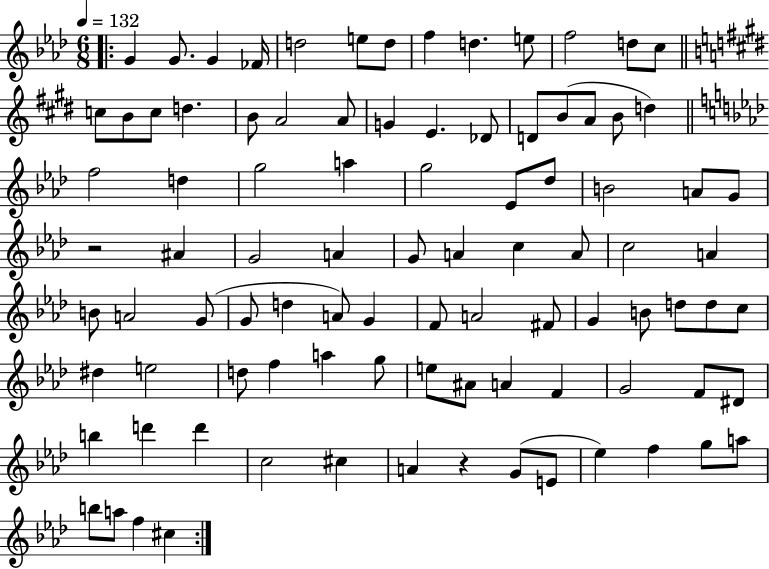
{
  \clef treble
  \numericTimeSignature
  \time 6/8
  \key aes \major
  \tempo 4 = 132
  \repeat volta 2 { \bar ".|:" g'4 g'8. g'4 fes'16 | d''2 e''8 d''8 | f''4 d''4. e''8 | f''2 d''8 c''8 | \break \bar "||" \break \key e \major c''8 b'8 c''8 d''4. | b'8 a'2 a'8 | g'4 e'4. des'8 | d'8 b'8( a'8 b'8 d''4) | \break \bar "||" \break \key aes \major f''2 d''4 | g''2 a''4 | g''2 ees'8 des''8 | b'2 a'8 g'8 | \break r2 ais'4 | g'2 a'4 | g'8 a'4 c''4 a'8 | c''2 a'4 | \break b'8 a'2 g'8( | g'8 d''4 a'8) g'4 | f'8 a'2 fis'8 | g'4 b'8 d''8 d''8 c''8 | \break dis''4 e''2 | d''8 f''4 a''4 g''8 | e''8 ais'8 a'4 f'4 | g'2 f'8 dis'8 | \break b''4 d'''4 d'''4 | c''2 cis''4 | a'4 r4 g'8( e'8 | ees''4) f''4 g''8 a''8 | \break b''8 a''8 f''4 cis''4 | }
}